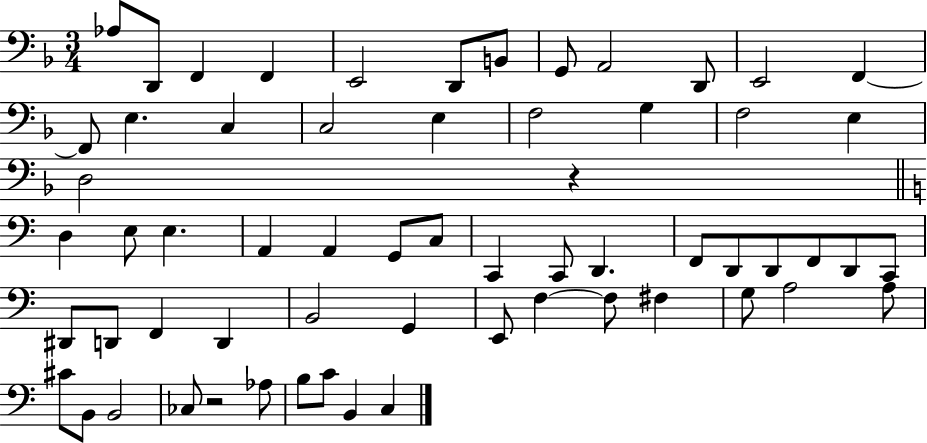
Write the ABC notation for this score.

X:1
T:
M:3/4
L:1/8
K:F clef=bass
_A, D,, F,,2 F,,2 | E,,4 D,, =B,, | G,, A,,4 D,, | E,,4 F,,2- |
F,, E,3 C,2 | C,4 E,2 | F,4 G,2 | F,4 E,2 |
D,4 z2 ||
K:Am clef=bass
D,2 E, E,3 | A,,2 A,,2 G,, C, | C,,2 C,, D,,3 | F,, D,, D,, F,, D,, C,, |
^D,, =D,, F,,2 =D,,2 | B,,4 G,,2 | E,, F,2- F, ^F,2 | G, A,4 A, |
^C B,, B,,4 | _C, z4 _A, | B, C B,,2 C,2 |]